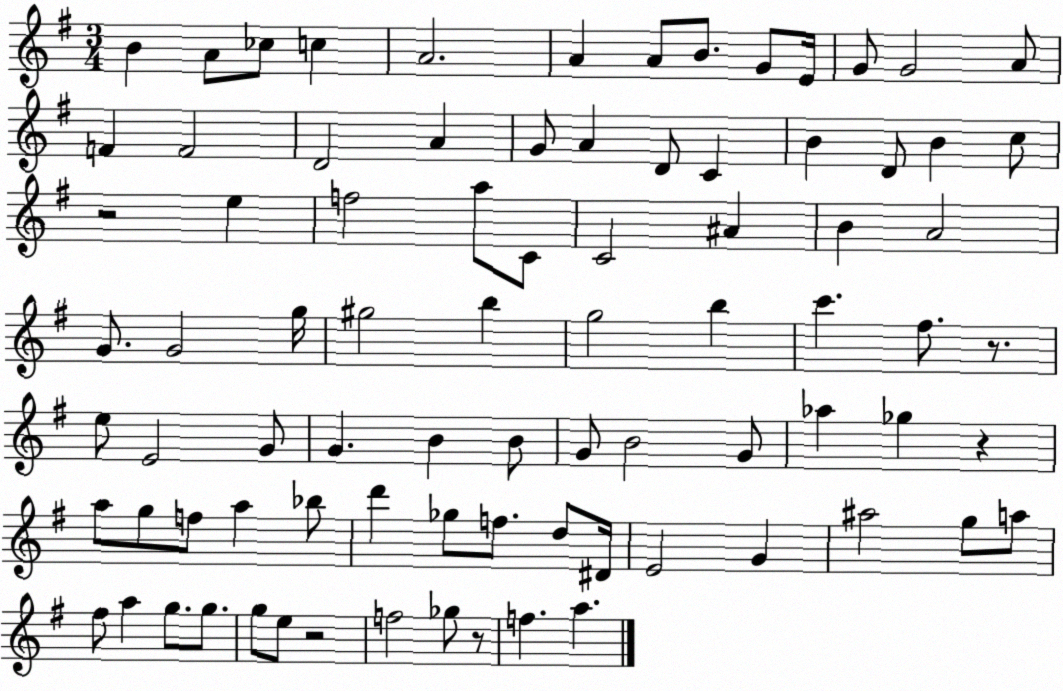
X:1
T:
M:3/4
L:1/8
K:G
B2 A _c =c2 | A6 | A2 A B3/2 G E/2 | G G4 A |
=F2 =F4 | D4 A2 | G A2 D C2 | B2 D B2 c |
z4 e2 | =f4 a C | C4 ^A2 | B2 A4 |
G3/2 G4 g/2 | ^g4 b2 | g4 b2 | c'3 f3/2 z3/2 |
e E4 G | G3 B2 B | G B4 G | _a2 _g2 z2 |
a g =f a2 _b | d'2 _g =f3/2 d ^D/2 | E4 G2 | ^a4 g =a |
f a2 g3/2 g3/2 | g e z4 | =f4 _g z | =f3 a3 |]